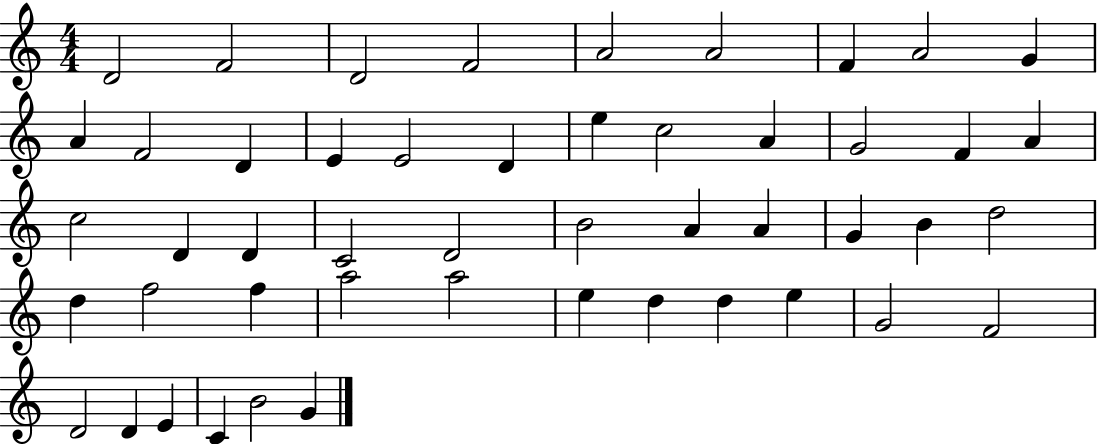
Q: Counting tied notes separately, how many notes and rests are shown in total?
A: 49